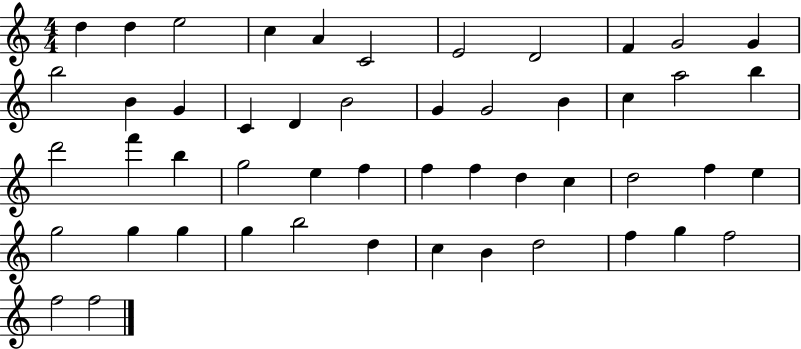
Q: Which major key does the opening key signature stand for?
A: C major